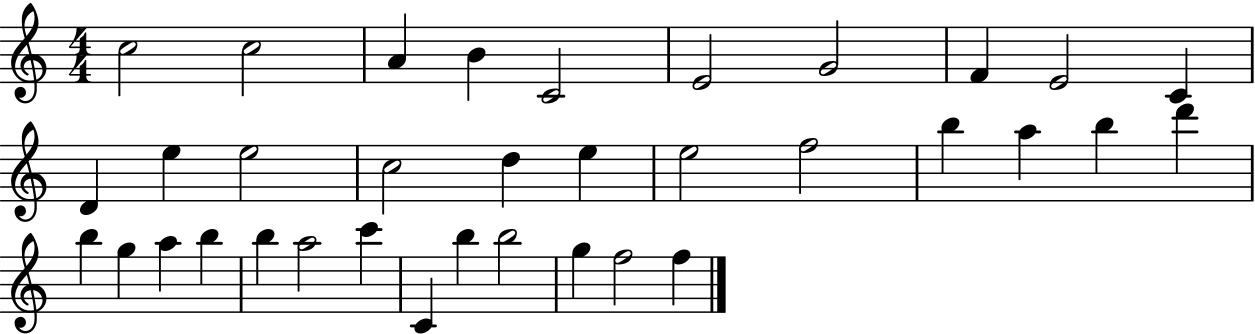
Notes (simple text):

C5/h C5/h A4/q B4/q C4/h E4/h G4/h F4/q E4/h C4/q D4/q E5/q E5/h C5/h D5/q E5/q E5/h F5/h B5/q A5/q B5/q D6/q B5/q G5/q A5/q B5/q B5/q A5/h C6/q C4/q B5/q B5/h G5/q F5/h F5/q